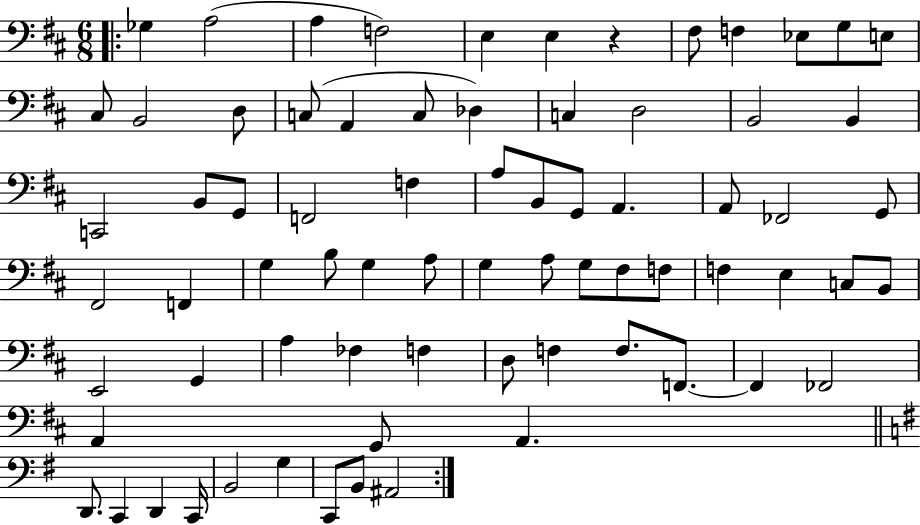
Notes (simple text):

Gb3/q A3/h A3/q F3/h E3/q E3/q R/q F#3/e F3/q Eb3/e G3/e E3/e C#3/e B2/h D3/e C3/e A2/q C3/e Db3/q C3/q D3/h B2/h B2/q C2/h B2/e G2/e F2/h F3/q A3/e B2/e G2/e A2/q. A2/e Fb2/h G2/e F#2/h F2/q G3/q B3/e G3/q A3/e G3/q A3/e G3/e F#3/e F3/e F3/q E3/q C3/e B2/e E2/h G2/q A3/q Fb3/q F3/q D3/e F3/q F3/e. F2/e. F2/q Fb2/h A2/q G2/e A2/q. D2/e. C2/q D2/q C2/s B2/h G3/q C2/e B2/e A#2/h